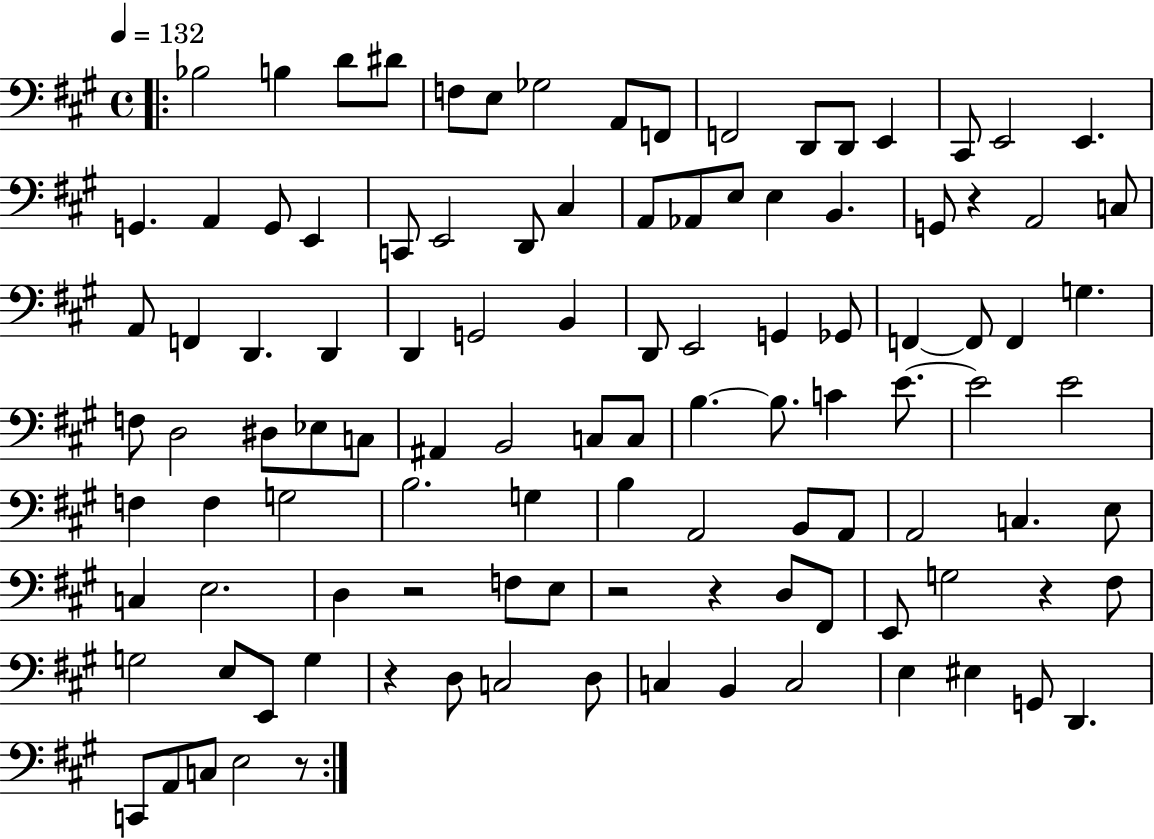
Bb3/h B3/q D4/e D#4/e F3/e E3/e Gb3/h A2/e F2/e F2/h D2/e D2/e E2/q C#2/e E2/h E2/q. G2/q. A2/q G2/e E2/q C2/e E2/h D2/e C#3/q A2/e Ab2/e E3/e E3/q B2/q. G2/e R/q A2/h C3/e A2/e F2/q D2/q. D2/q D2/q G2/h B2/q D2/e E2/h G2/q Gb2/e F2/q F2/e F2/q G3/q. F3/e D3/h D#3/e Eb3/e C3/e A#2/q B2/h C3/e C3/e B3/q. B3/e. C4/q E4/e. E4/h E4/h F3/q F3/q G3/h B3/h. G3/q B3/q A2/h B2/e A2/e A2/h C3/q. E3/e C3/q E3/h. D3/q R/h F3/e E3/e R/h R/q D3/e F#2/e E2/e G3/h R/q F#3/e G3/h E3/e E2/e G3/q R/q D3/e C3/h D3/e C3/q B2/q C3/h E3/q E#3/q G2/e D2/q. C2/e A2/e C3/e E3/h R/e